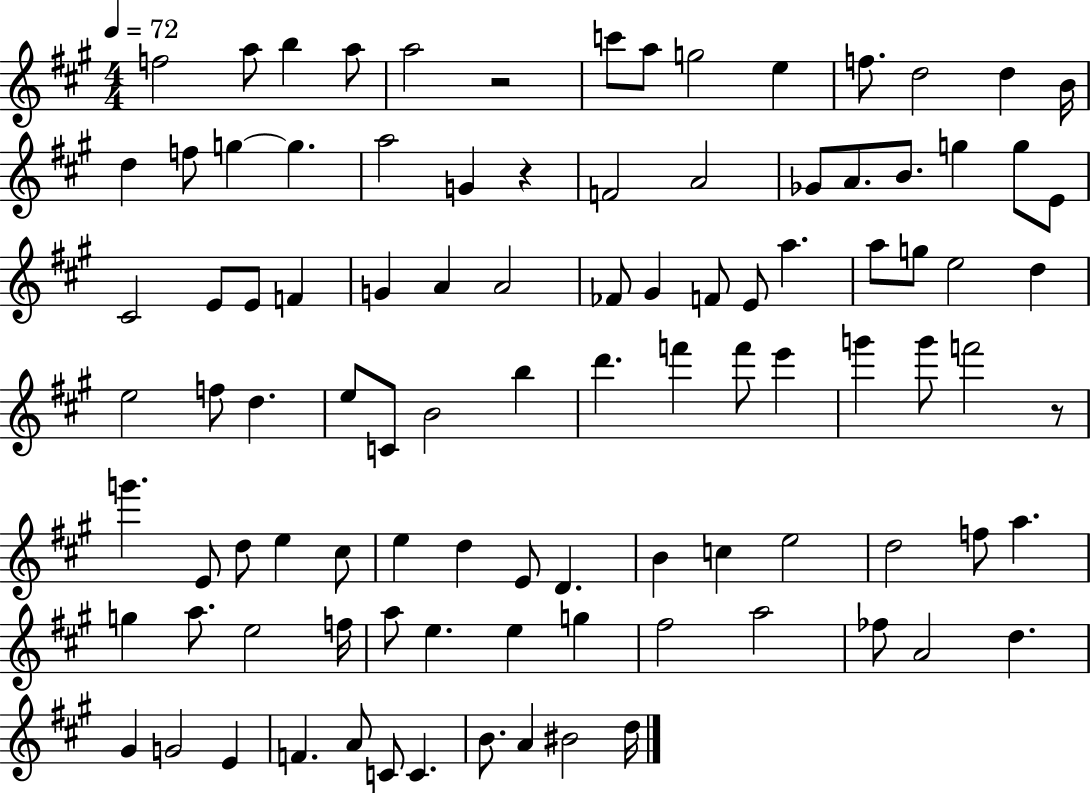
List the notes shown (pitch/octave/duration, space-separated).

F5/h A5/e B5/q A5/e A5/h R/h C6/e A5/e G5/h E5/q F5/e. D5/h D5/q B4/s D5/q F5/e G5/q G5/q. A5/h G4/q R/q F4/h A4/h Gb4/e A4/e. B4/e. G5/q G5/e E4/e C#4/h E4/e E4/e F4/q G4/q A4/q A4/h Fb4/e G#4/q F4/e E4/e A5/q. A5/e G5/e E5/h D5/q E5/h F5/e D5/q. E5/e C4/e B4/h B5/q D6/q. F6/q F6/e E6/q G6/q G6/e F6/h R/e G6/q. E4/e D5/e E5/q C#5/e E5/q D5/q E4/e D4/q. B4/q C5/q E5/h D5/h F5/e A5/q. G5/q A5/e. E5/h F5/s A5/e E5/q. E5/q G5/q F#5/h A5/h Fb5/e A4/h D5/q. G#4/q G4/h E4/q F4/q. A4/e C4/e C4/q. B4/e. A4/q B#4/h D5/s